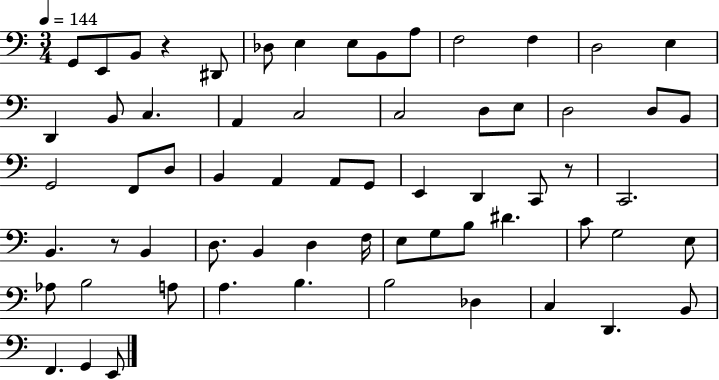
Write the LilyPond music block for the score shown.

{
  \clef bass
  \numericTimeSignature
  \time 3/4
  \key c \major
  \tempo 4 = 144
  g,8 e,8 b,8 r4 dis,8 | des8 e4 e8 b,8 a8 | f2 f4 | d2 e4 | \break d,4 b,8 c4. | a,4 c2 | c2 d8 e8 | d2 d8 b,8 | \break g,2 f,8 d8 | b,4 a,4 a,8 g,8 | e,4 d,4 c,8 r8 | c,2. | \break b,4. r8 b,4 | d8. b,4 d4 f16 | e8 g8 b8 dis'4. | c'8 g2 e8 | \break aes8 b2 a8 | a4. b4. | b2 des4 | c4 d,4. b,8 | \break f,4. g,4 e,8 | \bar "|."
}